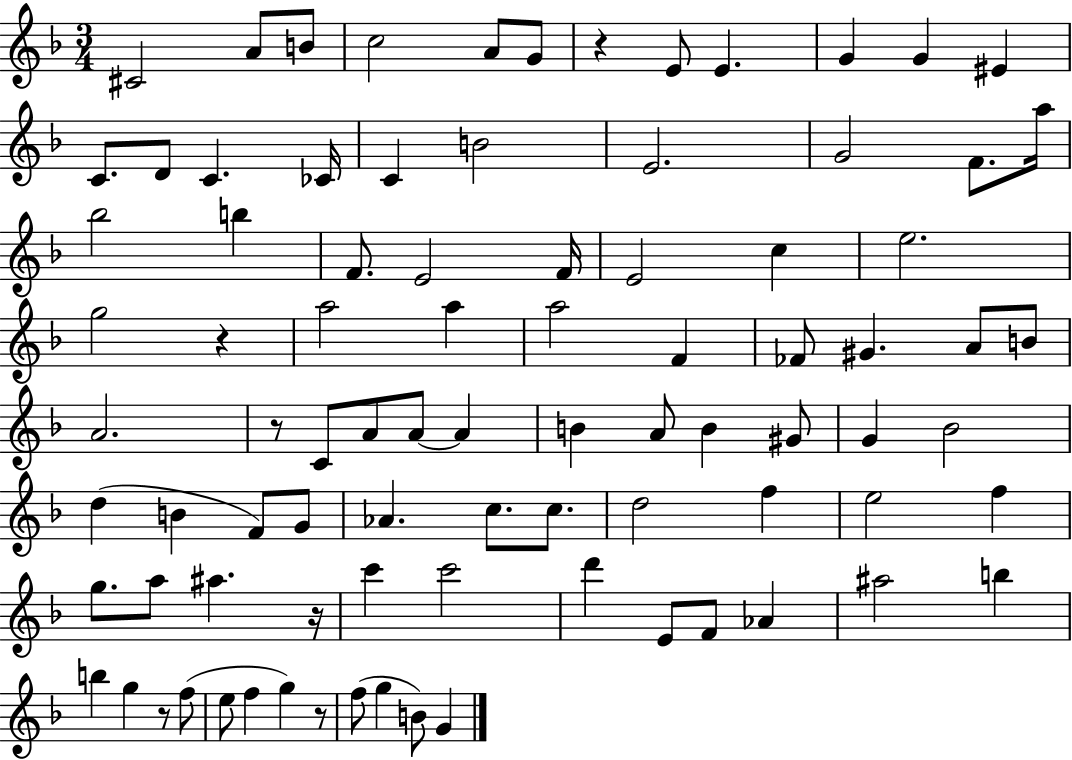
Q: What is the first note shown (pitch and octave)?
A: C#4